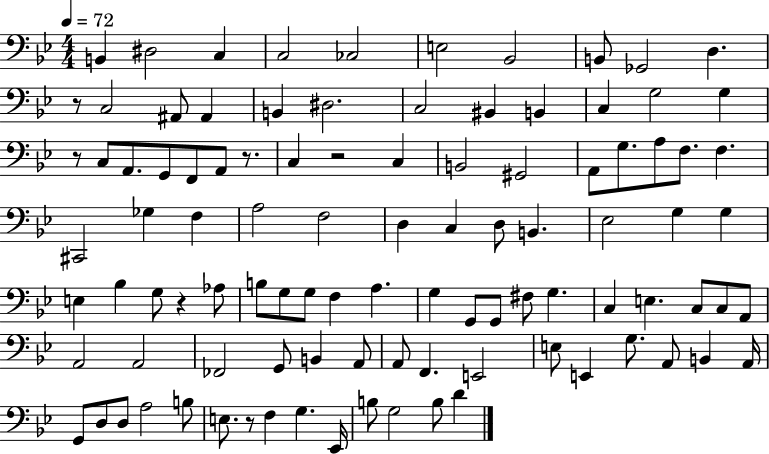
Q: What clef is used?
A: bass